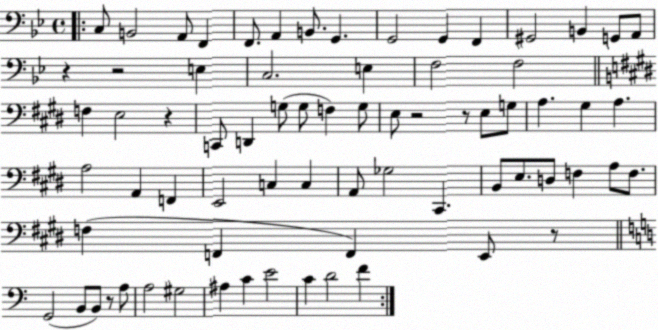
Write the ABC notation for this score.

X:1
T:
M:C
L:1/8
K:Bb clef=bass
|: C, =B,,4 A,, F,,2 | F,,3/2 A,,2 =B,,3/2 G,,3 | G,,4 G,,2 F,,2 | ^G,,4 =B,,2 =G,, A,, |
z2 z4 =E,2 | C,6 =E,2 | F,4 F,4 ||
K:E clef=bass
=F,2 E,4 z2 | =C,, =D,,2 (=G, =G, =F,2) =G, | E, z4 z E, =G, | A,3 G,2 A,3 |
A,4 A,,2 =F,,2 | E,,4 =C,2 =C,2 | A,, _G,4 C,,3 | B,, E,3/2 =D, =F,2 A, =F,3/2 |
(=F,2 =F,,2 =F,,2) E,, z ||
K:C clef=bass
(G,,4 B,, B,,) z A, | A,4 ^G,4 | ^A,2 C2 E4 | C2 D4 F2 :|